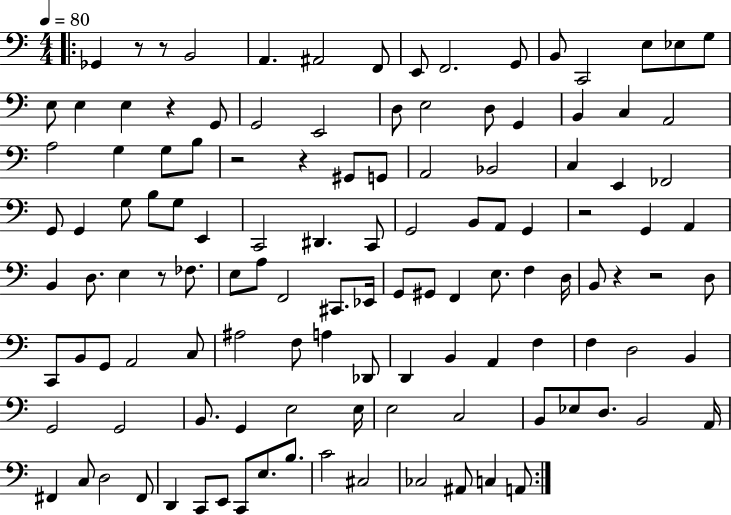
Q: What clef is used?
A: bass